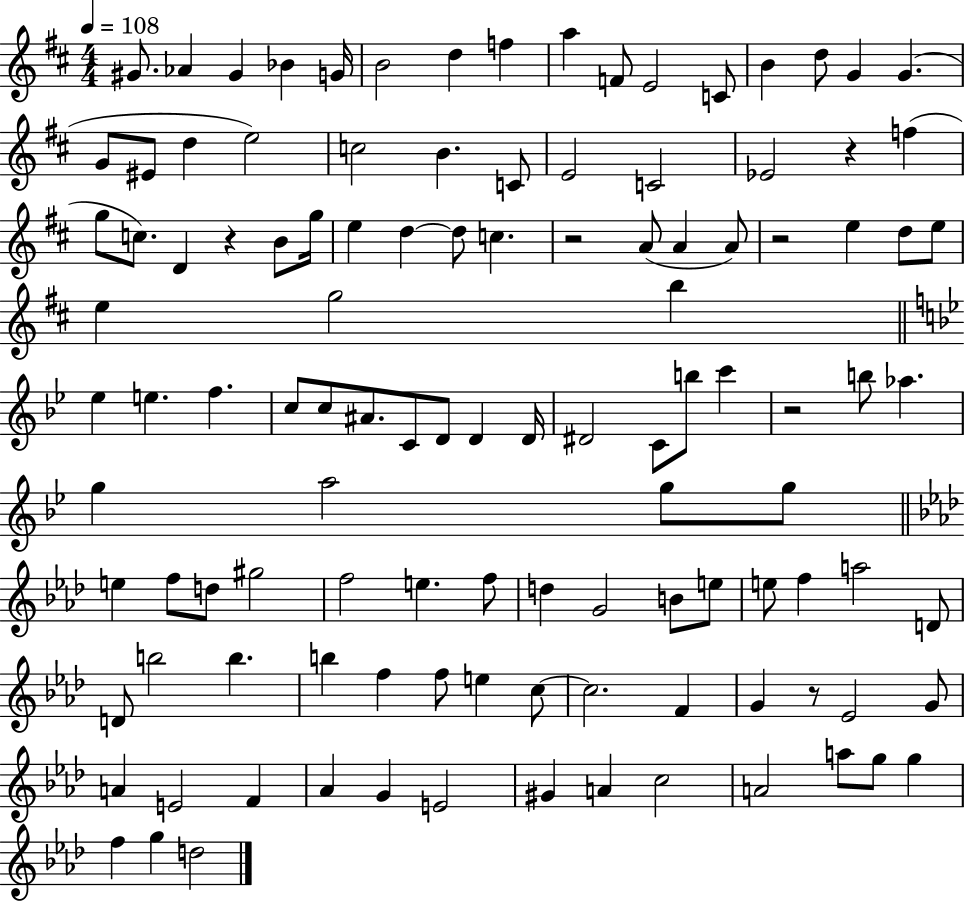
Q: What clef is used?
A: treble